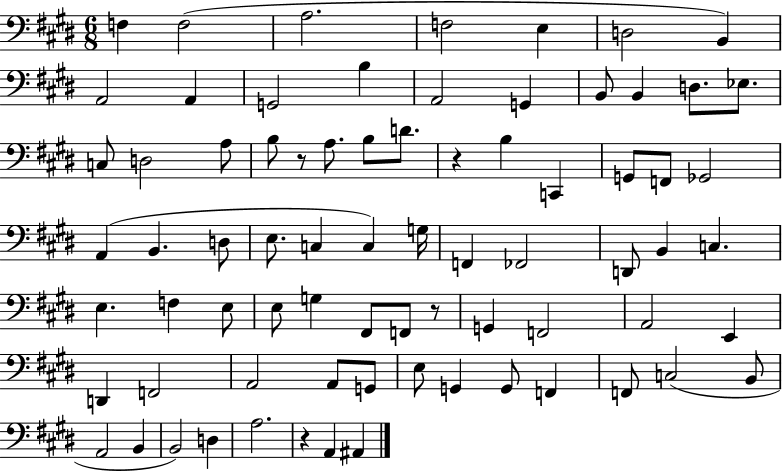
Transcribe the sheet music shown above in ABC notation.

X:1
T:
M:6/8
L:1/8
K:E clef=bass
=F,2 (=F,4 | A,6 | =F,4 E,2 | =D,4 B,,2) |
A,,4 A,,2 | =G,,4 B,2 | A,,4 =G,,2 | B,, B,,2 =D,3/2 _E,3/2 |
=C, =D,4 A, | B, z A,3/2 B, =D3/2 | z2 B,2 =C,,2 | =G,, =F,, _G,,4 |
(A,,2 B,,3 =D, | E,3/2 =C,2 =C,2) =G,/2 | =F,,2 _F,,4 | =D,, B,,2 =C,3 |
E,3 =F,2 E, | E, =G,2 F,, =F,, z | =G,,2 =F,,4 | A,,4 E,,2 |
=D,,2 =F,,4 | A,,4 A,, =G,, | E, =G,,2 =G,, =F,,2 | =F,, (=C,4 B,, |
A,,4 B,,2 | B,,4) =D,2 | A,6 | z2 A,,2 ^A,,2 |]